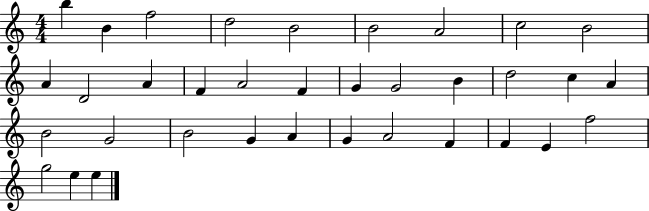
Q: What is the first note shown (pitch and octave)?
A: B5